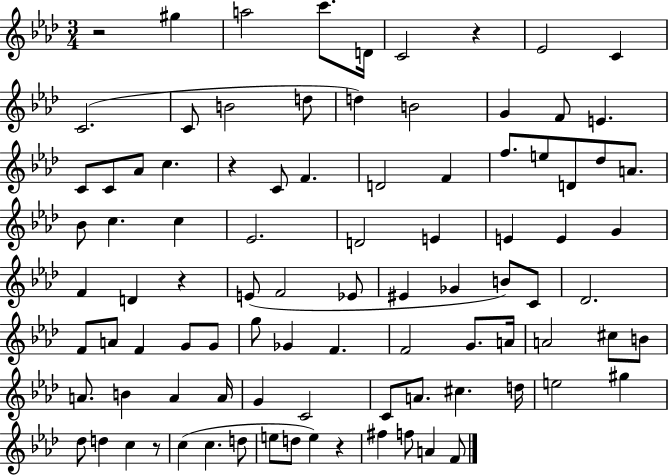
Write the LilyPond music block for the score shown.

{
  \clef treble
  \numericTimeSignature
  \time 3/4
  \key aes \major
  r2 gis''4 | a''2 c'''8. d'16 | c'2 r4 | ees'2 c'4 | \break c'2.( | c'8 b'2 d''8 | d''4) b'2 | g'4 f'8 e'4. | \break c'8 c'8 aes'8 c''4. | r4 c'8 f'4. | d'2 f'4 | f''8. e''8 d'8 des''8 a'8. | \break bes'8 c''4. c''4 | ees'2. | d'2 e'4 | e'4 e'4 g'4 | \break f'4 d'4 r4 | e'8( f'2 ees'8 | eis'4 ges'4 b'8) c'8 | des'2. | \break f'8 a'8 f'4 g'8 g'8 | g''8 ges'4 f'4. | f'2 g'8. a'16 | a'2 cis''8 b'8 | \break a'8. b'4 a'4 a'16 | g'4 c'2 | c'8 a'8. cis''4. d''16 | e''2 gis''4 | \break des''8 d''4 c''4 r8 | c''4( c''4. d''8 | e''8 d''8 e''4) r4 | fis''4 f''8 a'4 f'8 | \break \bar "|."
}